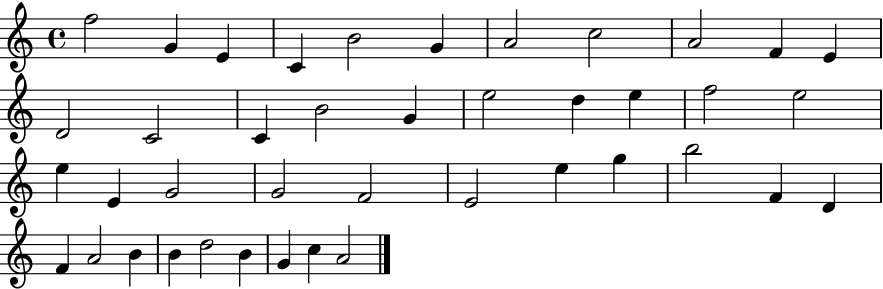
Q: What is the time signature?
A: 4/4